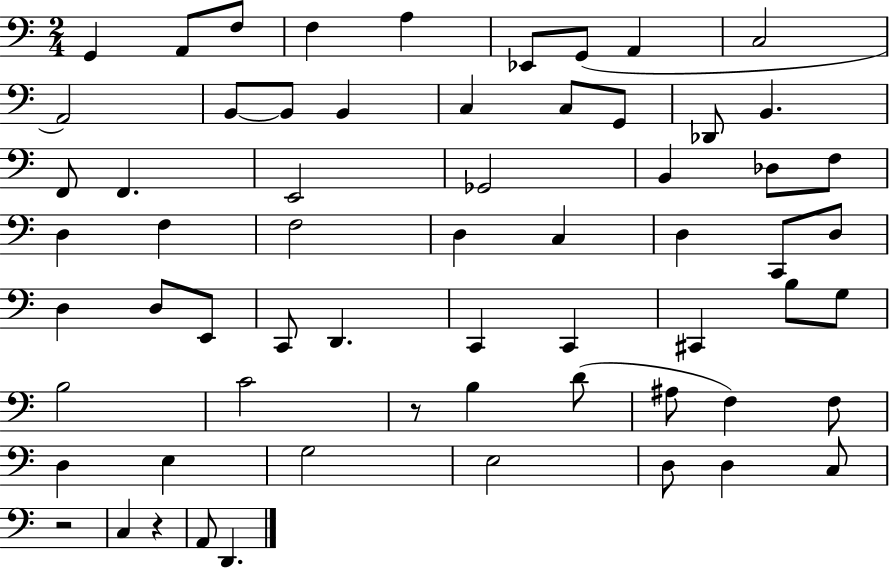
G2/q A2/e F3/e F3/q A3/q Eb2/e G2/e A2/q C3/h A2/h B2/e B2/e B2/q C3/q C3/e G2/e Db2/e B2/q. F2/e F2/q. E2/h Gb2/h B2/q Db3/e F3/e D3/q F3/q F3/h D3/q C3/q D3/q C2/e D3/e D3/q D3/e E2/e C2/e D2/q. C2/q C2/q C#2/q B3/e G3/e B3/h C4/h R/e B3/q D4/e A#3/e F3/q F3/e D3/q E3/q G3/h E3/h D3/e D3/q C3/e R/h C3/q R/q A2/e D2/q.